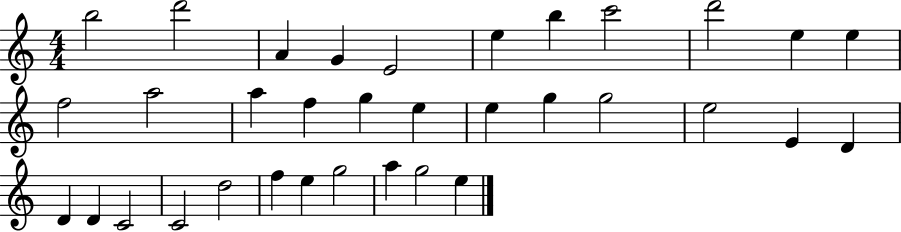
X:1
T:
M:4/4
L:1/8
K:C
b4 d'4 | A2 G2 E4 | e2 b2 c'4 | d'4 e2 e2 |
f4 a4 | a2 f2 g2 e2 | e2 g2 g4 | e4 E2 D2 |
D2 D2 C4 | C4 d4 | f2 e2 g4 | a2 g4 e2 |]